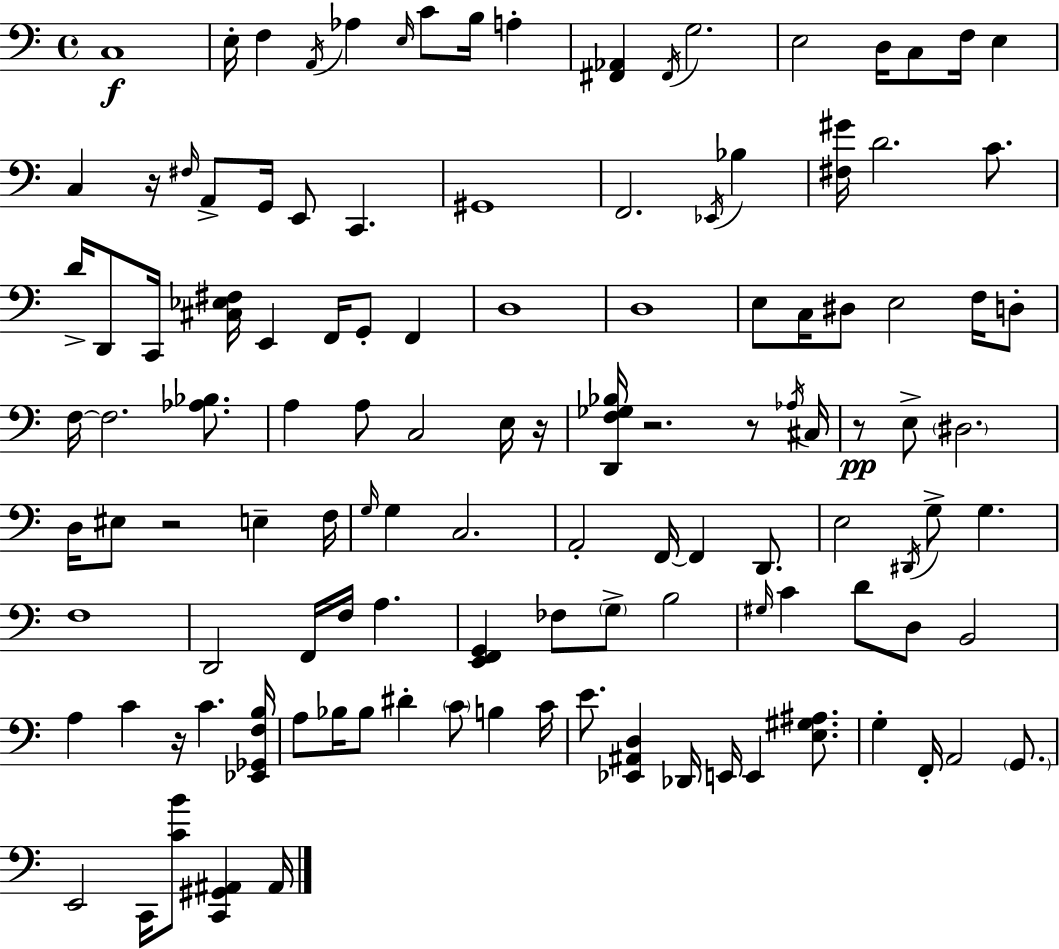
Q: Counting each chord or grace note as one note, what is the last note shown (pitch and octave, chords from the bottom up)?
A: A#2